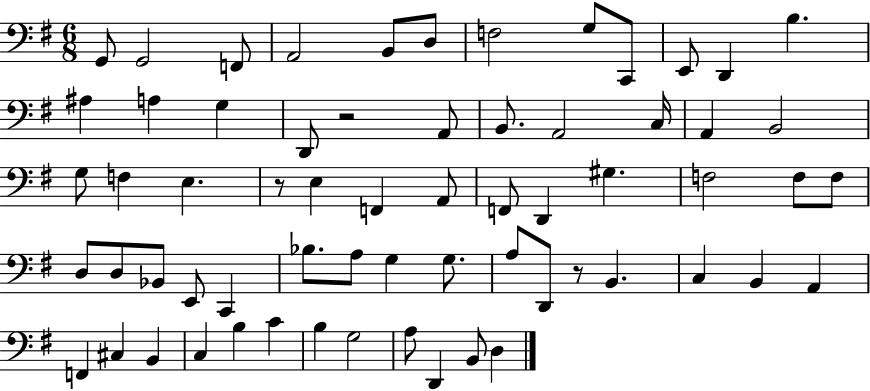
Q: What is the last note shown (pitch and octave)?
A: D3